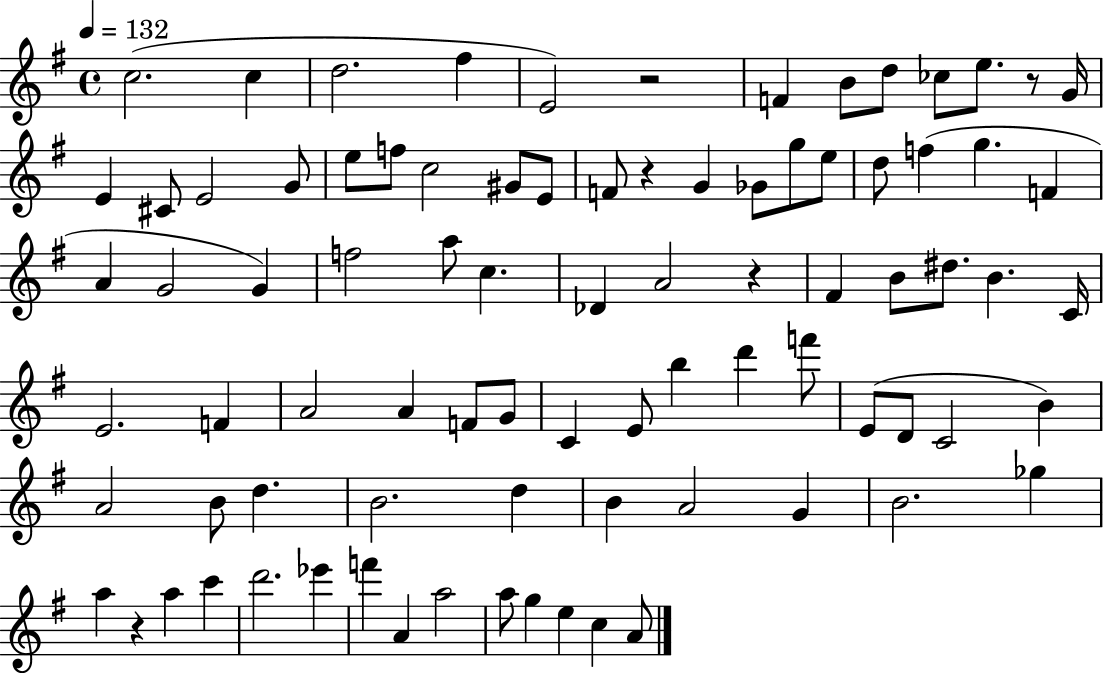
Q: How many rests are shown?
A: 5